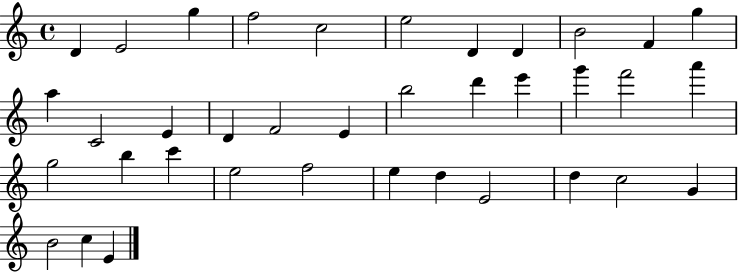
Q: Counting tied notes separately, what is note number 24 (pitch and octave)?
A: G5